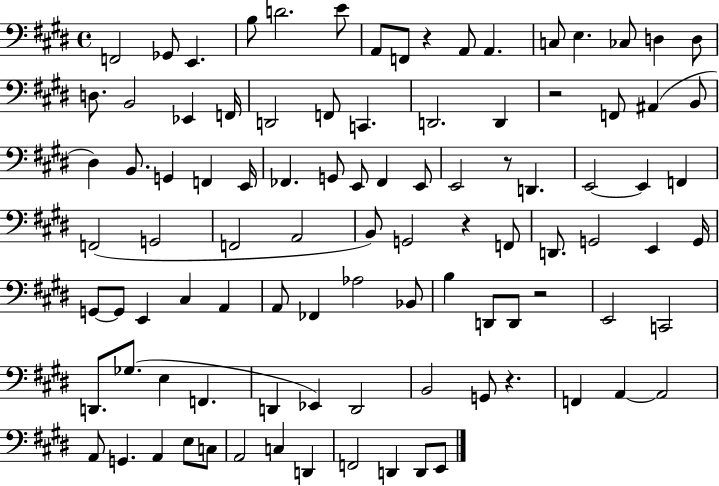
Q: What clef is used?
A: bass